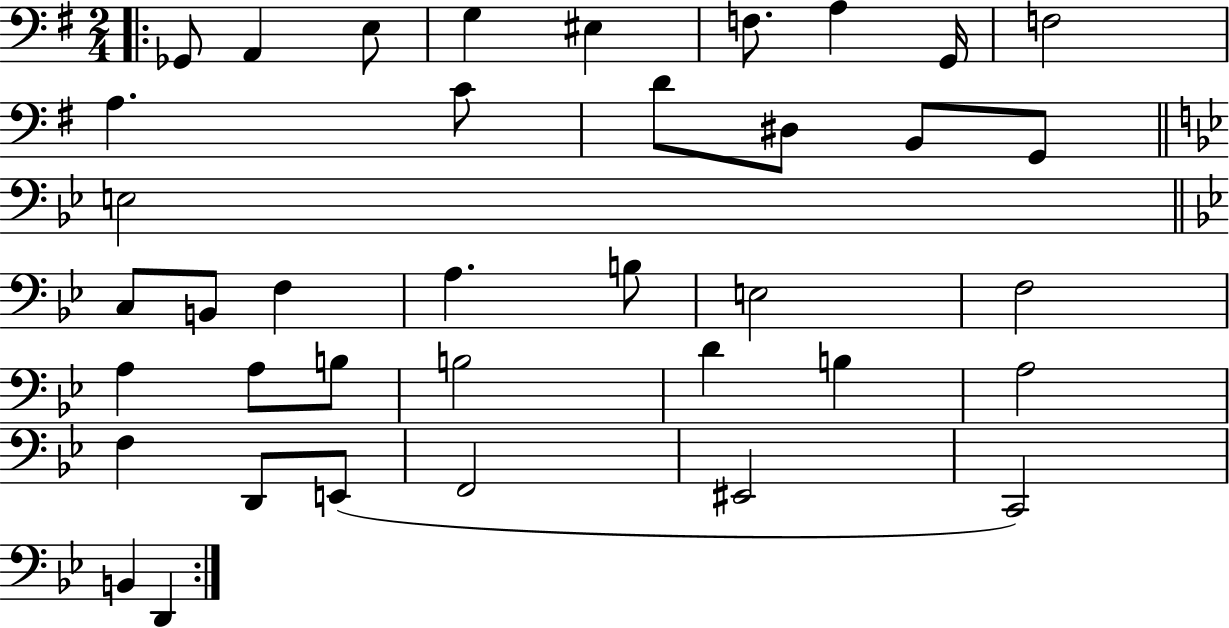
Gb2/e A2/q E3/e G3/q E#3/q F3/e. A3/q G2/s F3/h A3/q. C4/e D4/e D#3/e B2/e G2/e E3/h C3/e B2/e F3/q A3/q. B3/e E3/h F3/h A3/q A3/e B3/e B3/h D4/q B3/q A3/h F3/q D2/e E2/e F2/h E#2/h C2/h B2/q D2/q